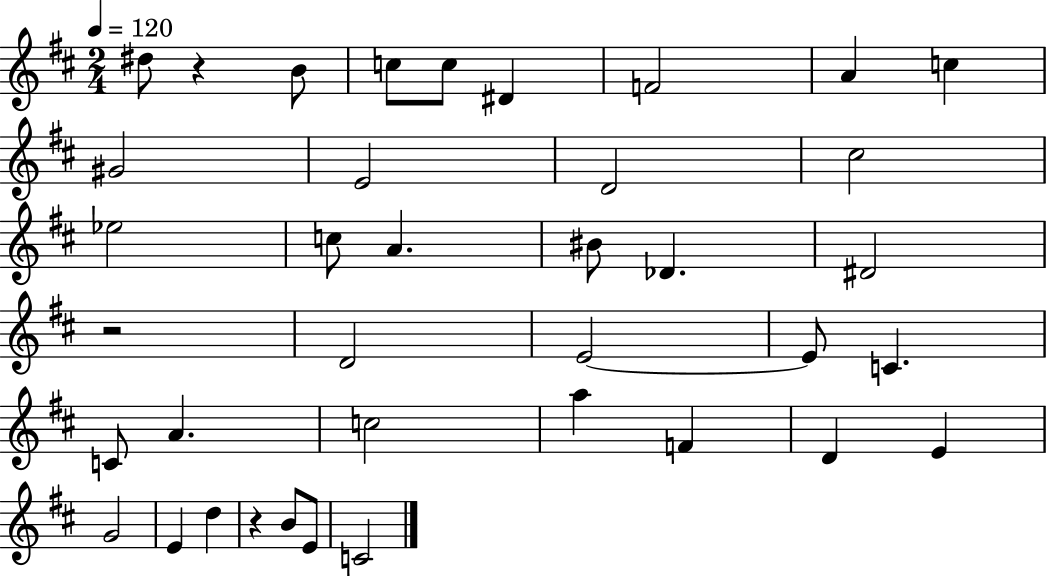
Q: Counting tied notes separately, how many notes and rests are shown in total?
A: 38